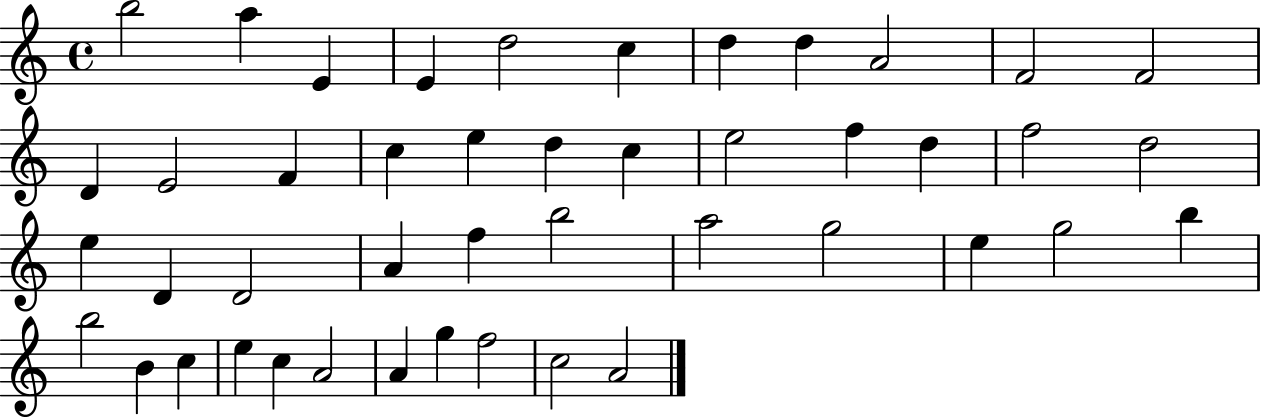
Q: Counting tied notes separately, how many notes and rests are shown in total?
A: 45